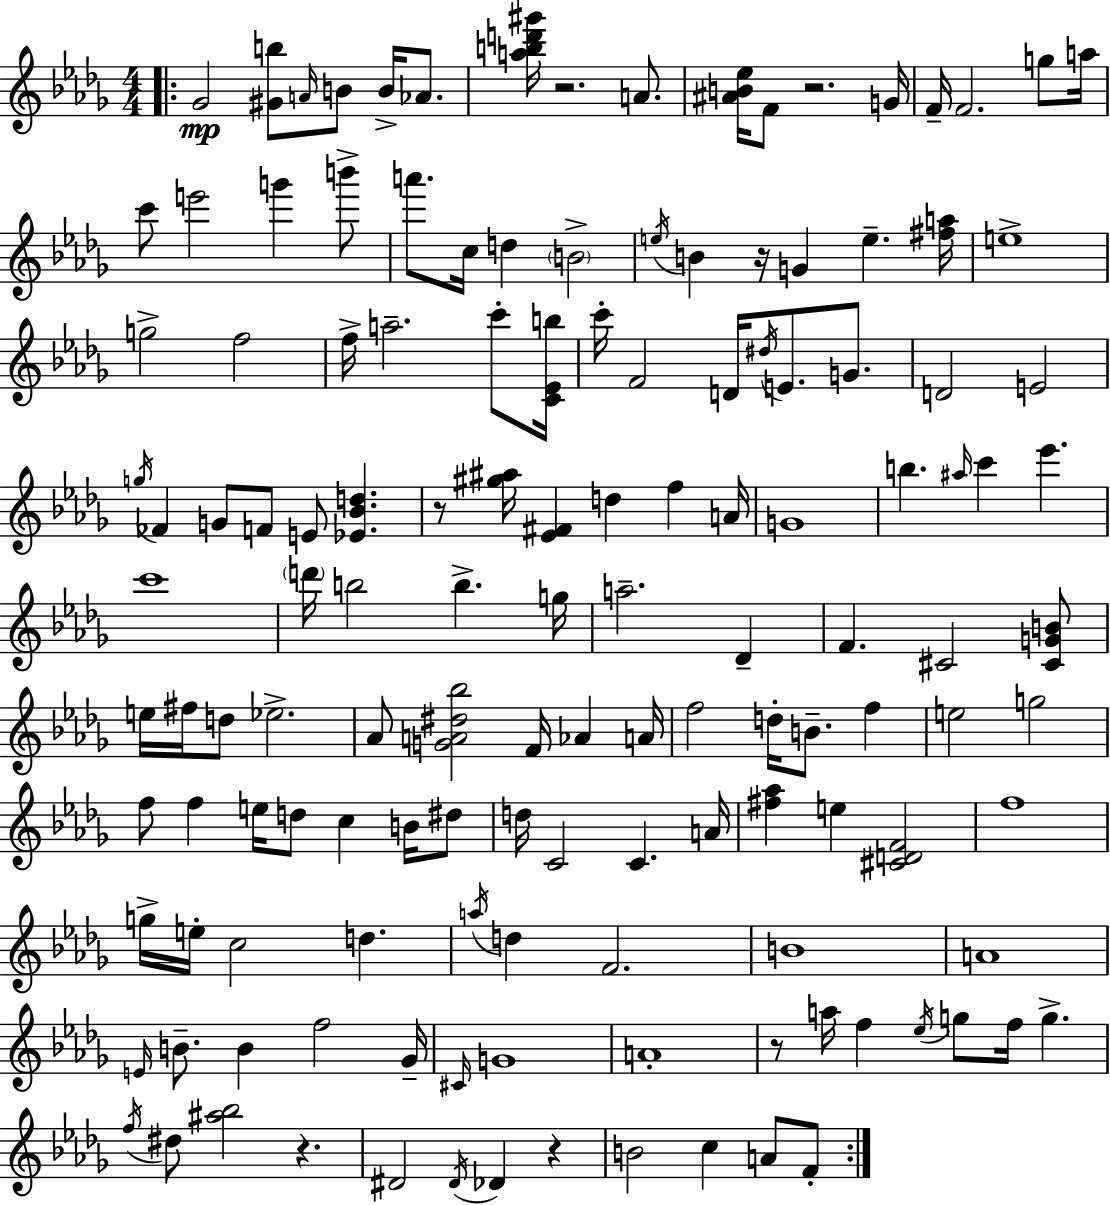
Gb4/h [G#4,B5]/e {A4/s} B4/e B4/s Ab4/e. [A5,B5,D6,G#6]/s R/h. A4/e. [A#4,B4,Eb5]/s F4/e R/h. G4/s F4/s F4/h. G5/e A5/s C6/e E6/h G6/q B6/e A6/e. C5/s D5/q B4/h {E5/s} B4/q R/s G4/q E5/q. [F#5,A5]/s E5/w G5/h F5/h F5/s A5/h. C6/e [C4,Eb4,B5]/s C6/s F4/h D4/s {D#5/s} E4/e. G4/e. D4/h E4/h {G5/s} Fb4/q G4/e F4/e E4/e [Eb4,Bb4,D5]/q. R/e [G#5,A#5]/s [Eb4,F#4]/q D5/q F5/q A4/s G4/w B5/q. {A#5/s} C6/q Eb6/q. C6/w D6/s B5/h B5/q. G5/s A5/h. Db4/q F4/q. C#4/h [C#4,G4,B4]/e E5/s F#5/s D5/e Eb5/h. Ab4/e [G4,A4,D#5,Bb5]/h F4/s Ab4/q A4/s F5/h D5/s B4/e. F5/q E5/h G5/h F5/e F5/q E5/s D5/e C5/q B4/s D#5/e D5/s C4/h C4/q. A4/s [F#5,Ab5]/q E5/q [C#4,D4,F4]/h F5/w G5/s E5/s C5/h D5/q. {A5/s} D5/q F4/h. B4/w A4/w {E4/s} B4/e. B4/q F5/h Gb4/s {C#4/s} G4/w A4/w R/e A5/s F5/q {Eb5/s} G5/e F5/s G5/q. {F5/s} D#5/e [A#5,Bb5]/h R/q. D#4/h {D#4/s} Db4/q R/q B4/h C5/q A4/e F4/e